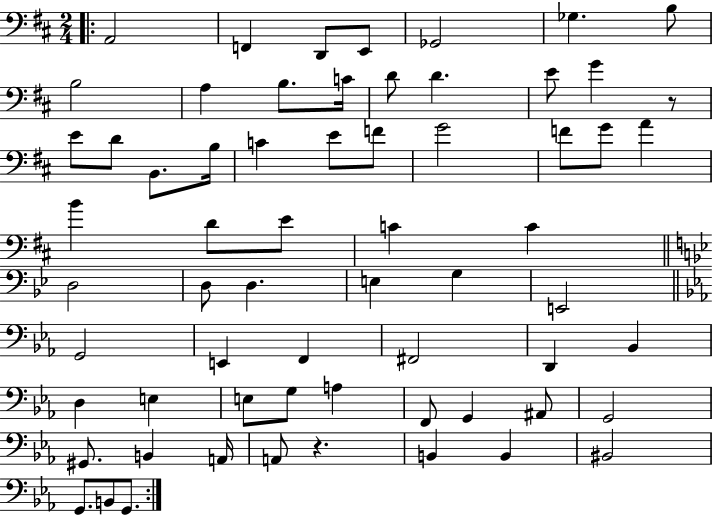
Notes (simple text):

A2/h F2/q D2/e E2/e Gb2/h Gb3/q. B3/e B3/h A3/q B3/e. C4/s D4/e D4/q. E4/e G4/q R/e E4/e D4/e B2/e. B3/s C4/q E4/e F4/e G4/h F4/e G4/e A4/q B4/q D4/e E4/e C4/q C4/q D3/h D3/e D3/q. E3/q G3/q E2/h G2/h E2/q F2/q F#2/h D2/q Bb2/q D3/q E3/q E3/e G3/e A3/q F2/e G2/q A#2/e G2/h G#2/e. B2/q A2/s A2/e R/q. B2/q B2/q B#2/h G2/e. B2/e G2/e.